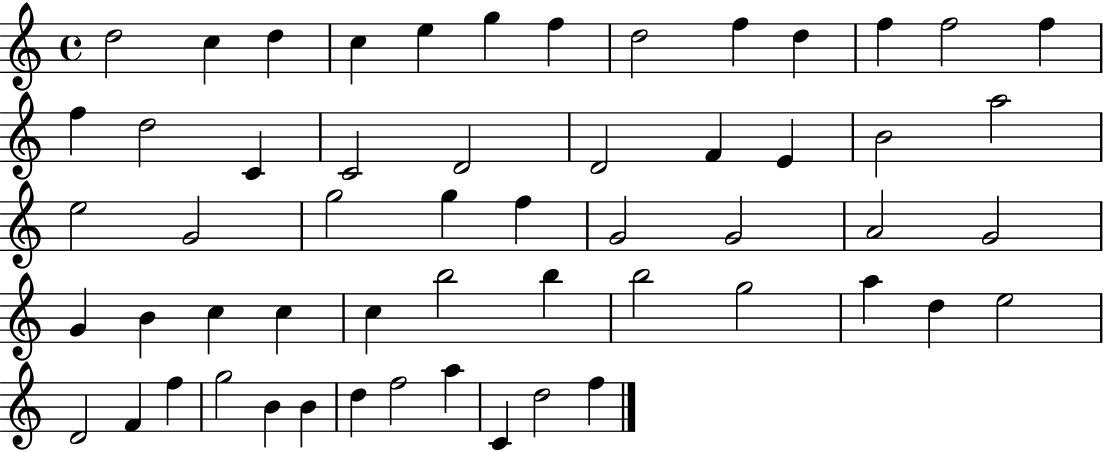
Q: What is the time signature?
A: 4/4